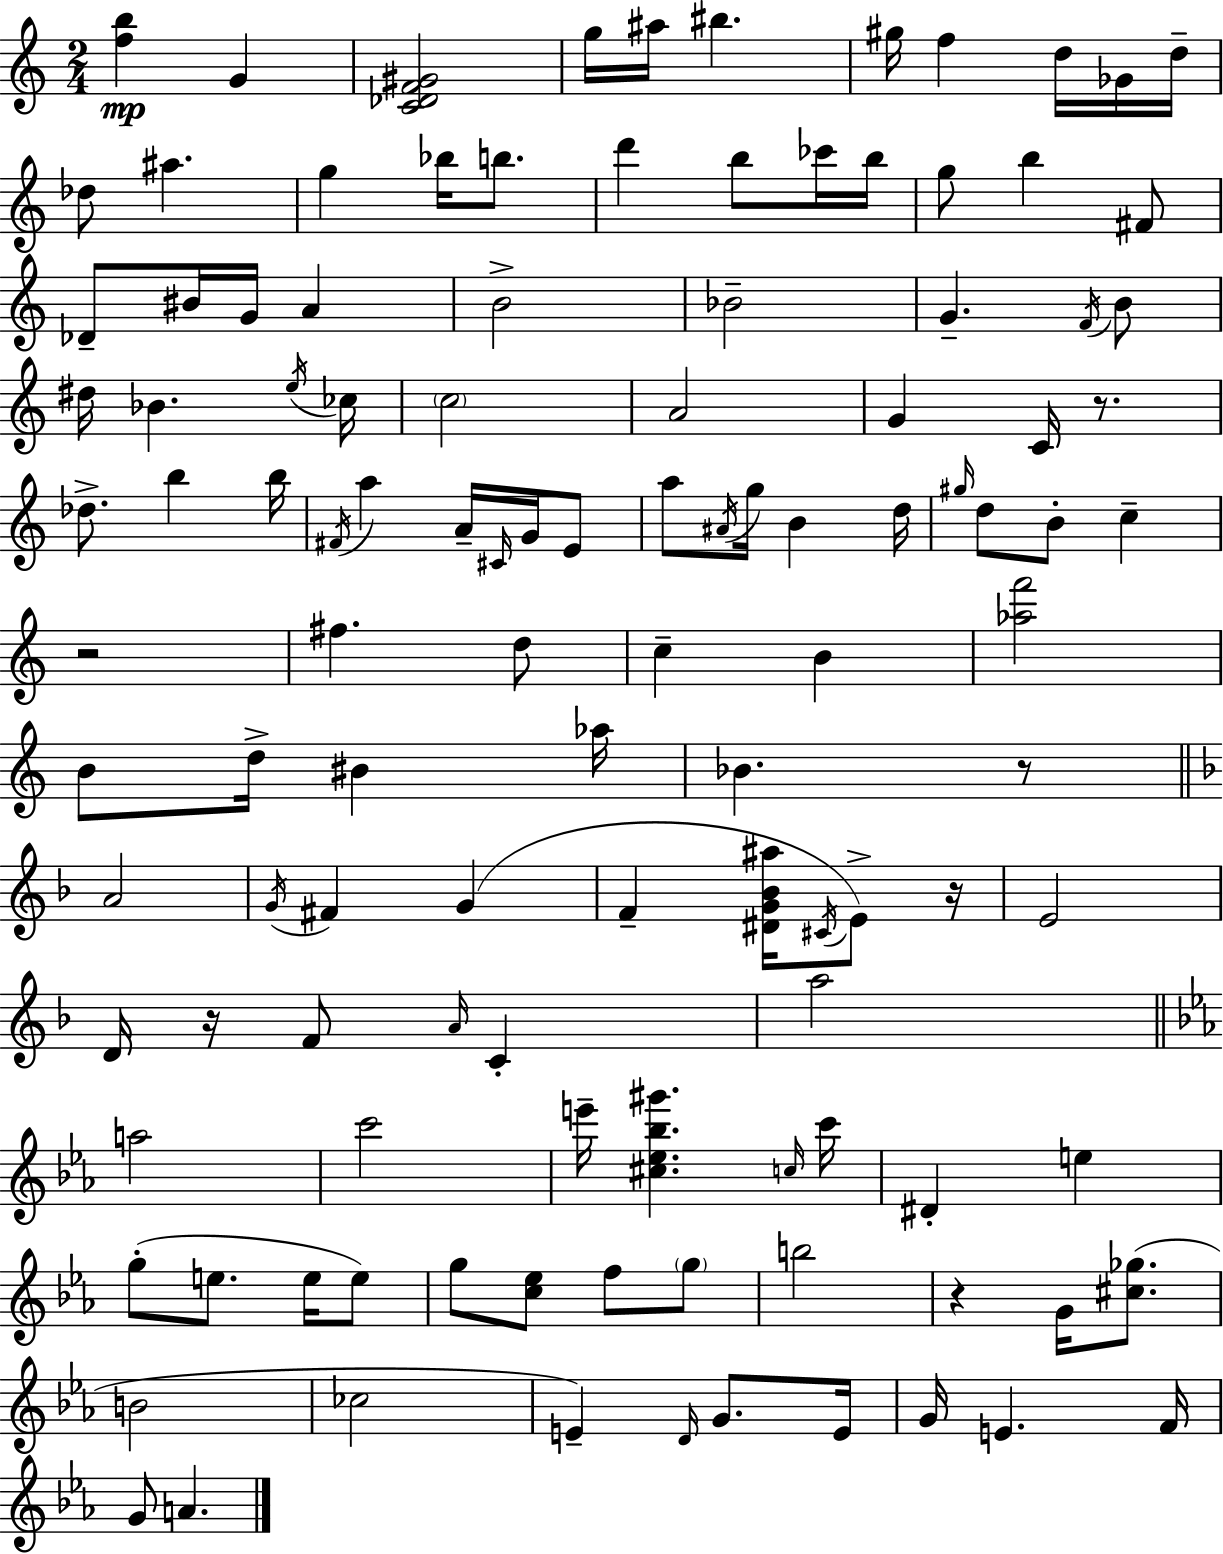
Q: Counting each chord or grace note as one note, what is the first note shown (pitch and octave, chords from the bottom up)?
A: [F5,B5]